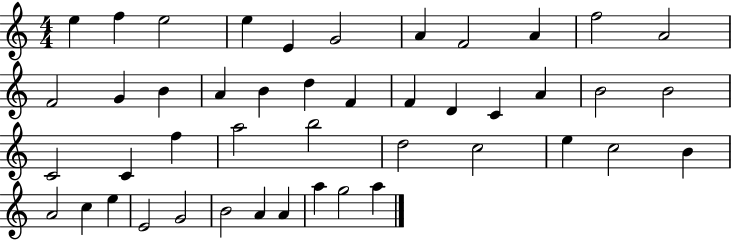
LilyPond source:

{
  \clef treble
  \numericTimeSignature
  \time 4/4
  \key c \major
  e''4 f''4 e''2 | e''4 e'4 g'2 | a'4 f'2 a'4 | f''2 a'2 | \break f'2 g'4 b'4 | a'4 b'4 d''4 f'4 | f'4 d'4 c'4 a'4 | b'2 b'2 | \break c'2 c'4 f''4 | a''2 b''2 | d''2 c''2 | e''4 c''2 b'4 | \break a'2 c''4 e''4 | e'2 g'2 | b'2 a'4 a'4 | a''4 g''2 a''4 | \break \bar "|."
}